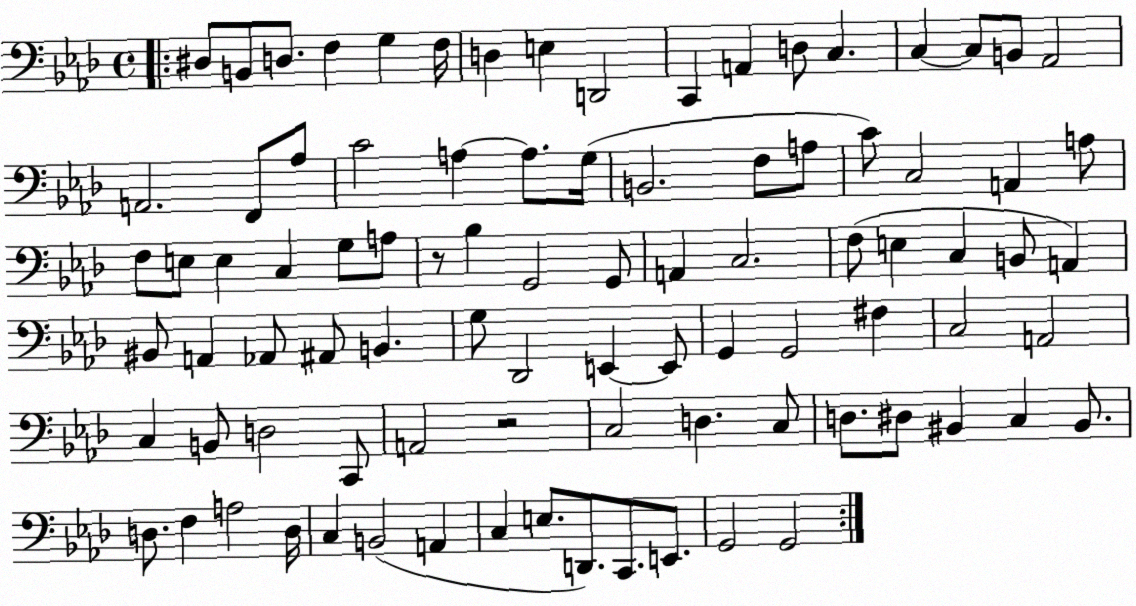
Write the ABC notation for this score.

X:1
T:
M:C
L:1/8
K:Ab clef=bass
|: ^D, =B,, =D,3/2 F,2 G,2 F,/2 | =D,2 =E,2 =D,,4 | C,,2 =A,,2 =D, C,3 | C,2- C, =B,, A,,4 |
=A,,6 F,, _A, | C4 =A,2- =A,3/2 (G,/2 | =B,,6 F, =A, | C) C,4 =A,,2 =A, |
F, =E, =E,2 C,2 G, =A, | z B,2 G,,4 G,, | =A,,2 C,6 | (F, =E,2 C,2 =B,, =A,,2) |
^B,, =A,,2 _A,, ^A,, =B,,3 | G, D,,4 =E,,2- =E,, | G,,2 G,,4 ^F,2 | C,4 =A,,4 |
C,2 =B,, =D,4 C,, | =A,,4 z4 | C,4 =D,3 C, | =D,3/2 ^D, ^B,,2 C,2 ^B,,3/2 |
=D,3/2 F,2 =A,4 =D,/2 | C,2 (=B,,4 =A,,2 | C,2 =E,3/2 =D,,3/2) C,,3/2 =E,,3/2 | G,,4 G,,4 :|